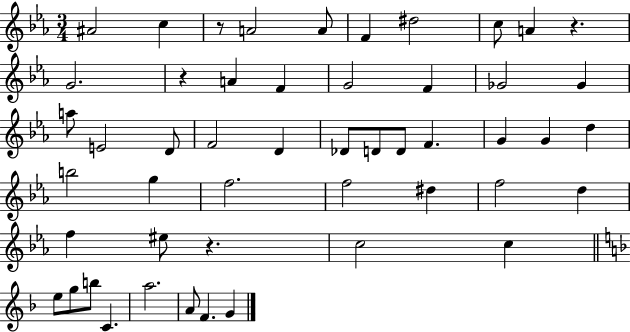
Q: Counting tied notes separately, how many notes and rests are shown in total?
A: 50